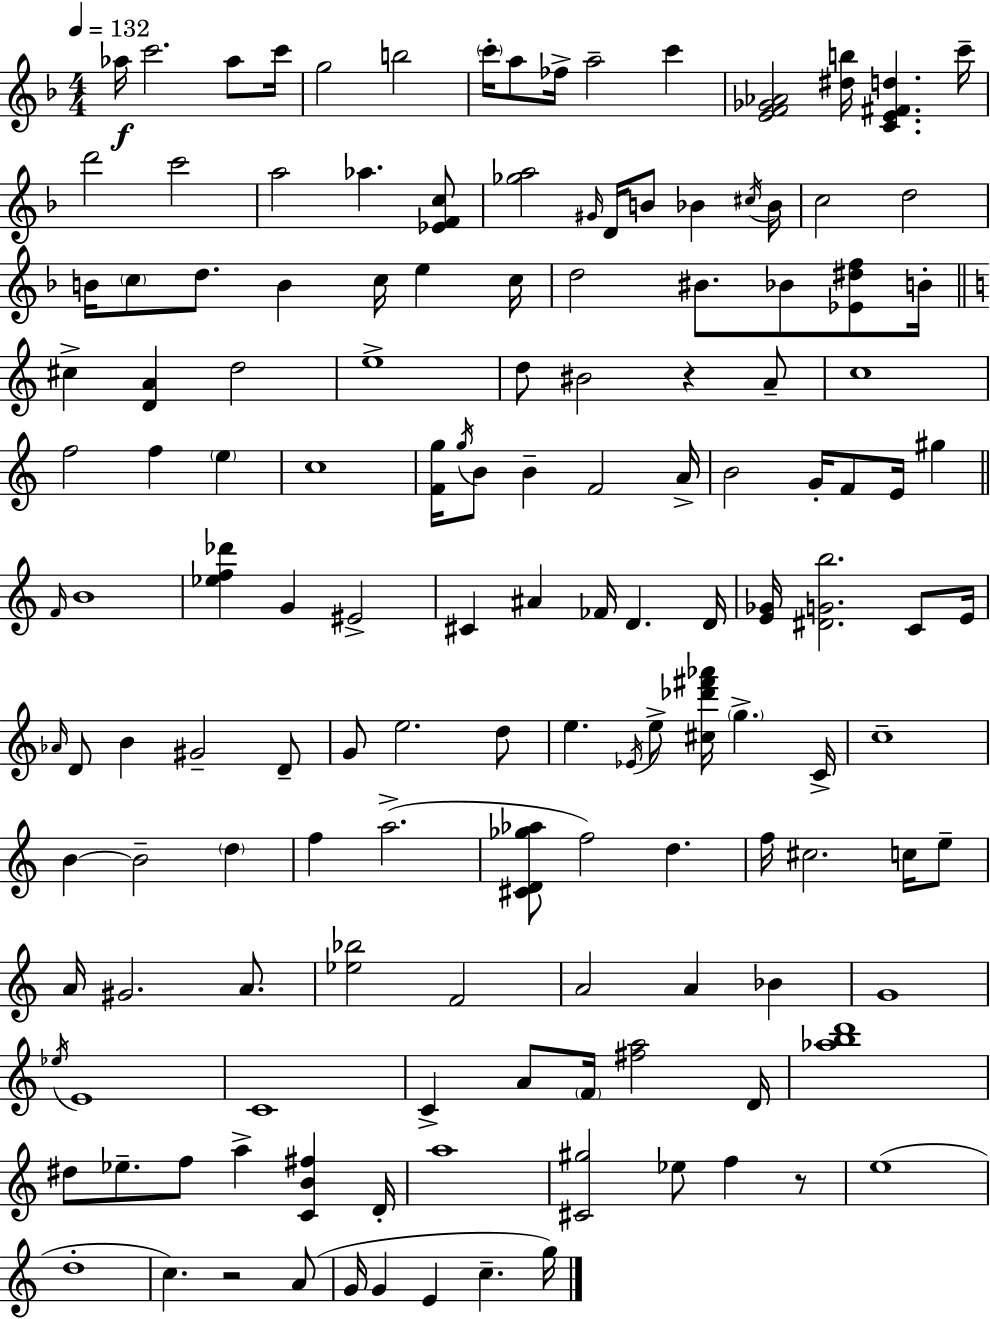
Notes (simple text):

Ab5/s C6/h. Ab5/e C6/s G5/h B5/h C6/s A5/e Fb5/s A5/h C6/q [E4,F4,Gb4,Ab4]/h [D#5,B5]/s [C4,E4,F#4,D5]/q. C6/s D6/h C6/h A5/h Ab5/q. [Eb4,F4,C5]/e [Gb5,A5]/h {G#4/s} D4/s B4/e Bb4/q {C#5/s} Bb4/s C5/h D5/h B4/s C5/e D5/e. B4/q C5/s E5/q C5/s D5/h B#4/e. Bb4/e [Eb4,D#5,F5]/e B4/s C#5/q [D4,A4]/q D5/h E5/w D5/e B#4/h R/q A4/e C5/w F5/h F5/q E5/q C5/w [F4,G5]/s {G5/s} B4/e B4/q F4/h A4/s B4/h G4/s F4/e E4/s G#5/q {F4/s} B4/w [Eb5,F5,Db6]/q G4/q E#4/h C#4/q A#4/q Fb4/s D4/q. D4/s [E4,Gb4]/s [D#4,G4,B5]/h. C4/e E4/s {Ab4/s} D4/e B4/q G#4/h D4/e G4/e E5/h. D5/e E5/q. {Eb4/s} E5/e [C#5,Db6,F#6,Ab6]/s G5/q. C4/s C5/w B4/q B4/h D5/q F5/q A5/h. [C#4,D4,Gb5,Ab5]/e F5/h D5/q. F5/s C#5/h. C5/s E5/e A4/s G#4/h. A4/e. [Eb5,Bb5]/h F4/h A4/h A4/q Bb4/q G4/w {Eb5/s} E4/w C4/w C4/q A4/e F4/s [F#5,A5]/h D4/s [Ab5,B5,D6]/w D#5/e Eb5/e. F5/e A5/q [C4,B4,F#5]/q D4/s A5/w [C#4,G#5]/h Eb5/e F5/q R/e E5/w D5/w C5/q. R/h A4/e G4/s G4/q E4/q C5/q. G5/s